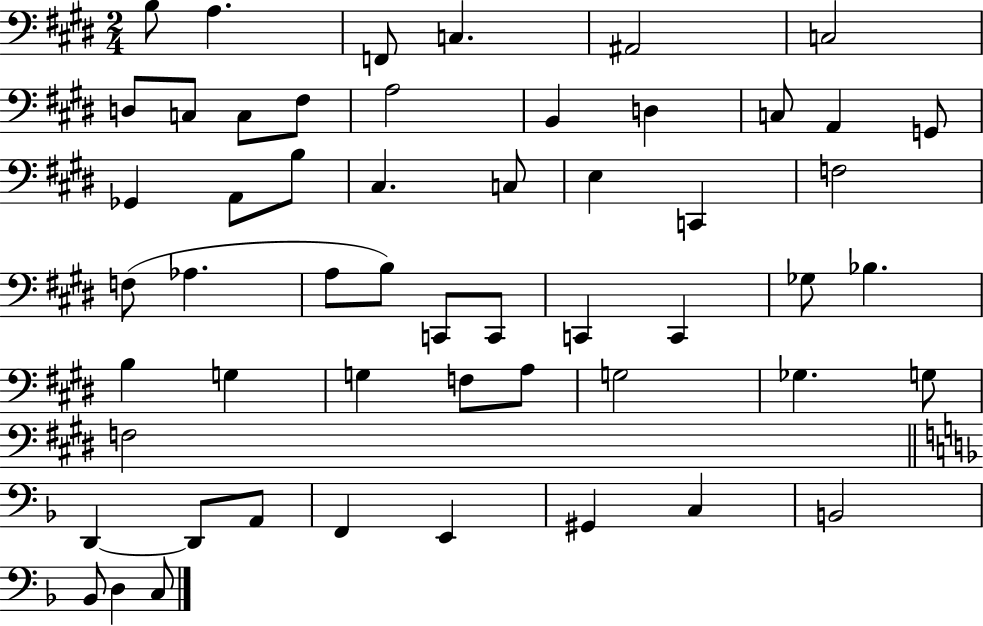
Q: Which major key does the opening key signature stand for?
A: E major